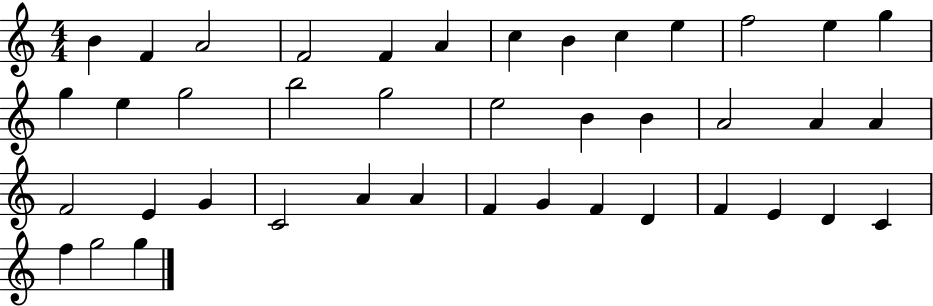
{
  \clef treble
  \numericTimeSignature
  \time 4/4
  \key c \major
  b'4 f'4 a'2 | f'2 f'4 a'4 | c''4 b'4 c''4 e''4 | f''2 e''4 g''4 | \break g''4 e''4 g''2 | b''2 g''2 | e''2 b'4 b'4 | a'2 a'4 a'4 | \break f'2 e'4 g'4 | c'2 a'4 a'4 | f'4 g'4 f'4 d'4 | f'4 e'4 d'4 c'4 | \break f''4 g''2 g''4 | \bar "|."
}